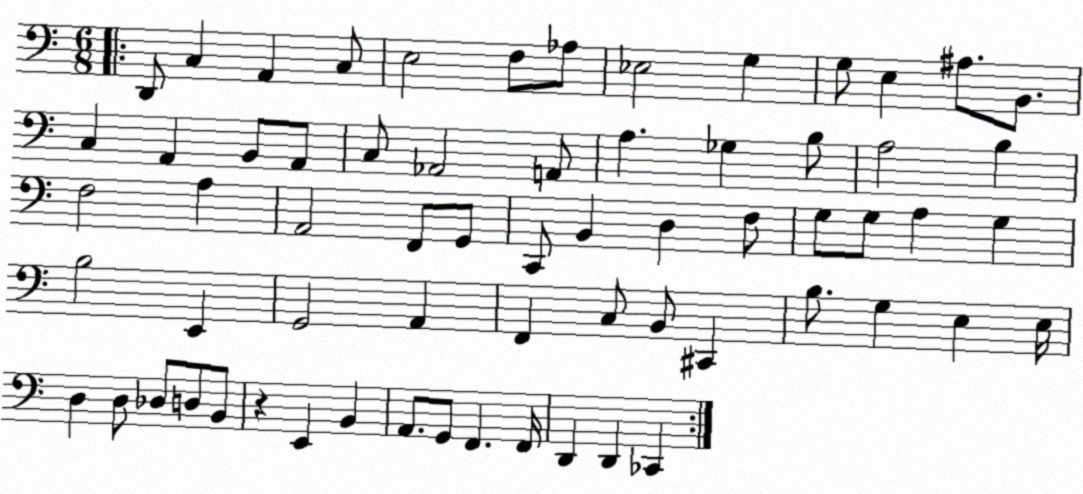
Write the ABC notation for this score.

X:1
T:
M:6/8
L:1/8
K:C clef=bass
|: D,, C,2 A,,2 C, | E,4 F, _A, | _E,4 G,2 | G, E,2 ^A,3/2 B,,3/2 |
C,2 A,,2 B,, A,, | C, _A,,4 =A,, | A,3 _G,2 B, | A,4 B,2 |
F,4 A,2 | A,,4 F,, G,, | C,, B,,2 D,2 F, | G, G, A,2 G,2 |
B,4 E,,2 | G,,4 A,,2 | F,,2 C, B,, ^C,,2 | B,3/2 G,2 E,2 E,/2 |
D,2 D, _D, =D, B,, | z2 E,,2 B,,2 | A,,3/2 G,, F,,3 F,,/2 | D,,2 D,,2 _C,,2 :|